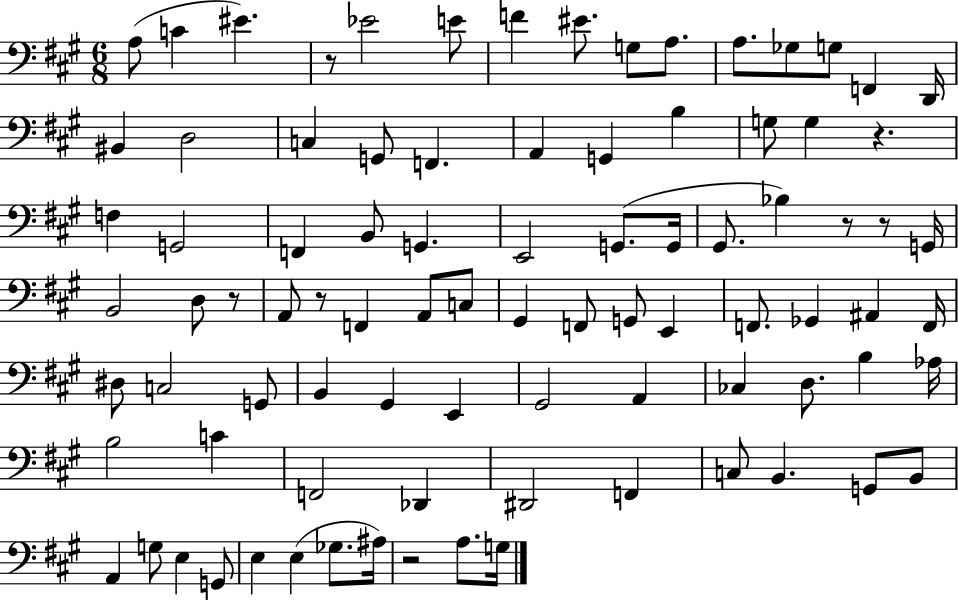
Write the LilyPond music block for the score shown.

{
  \clef bass
  \numericTimeSignature
  \time 6/8
  \key a \major
  a8( c'4 eis'4.) | r8 ees'2 e'8 | f'4 eis'8. g8 a8. | a8. ges8 g8 f,4 d,16 | \break bis,4 d2 | c4 g,8 f,4. | a,4 g,4 b4 | g8 g4 r4. | \break f4 g,2 | f,4 b,8 g,4. | e,2 g,8.( g,16 | gis,8. bes4) r8 r8 g,16 | \break b,2 d8 r8 | a,8 r8 f,4 a,8 c8 | gis,4 f,8 g,8 e,4 | f,8. ges,4 ais,4 f,16 | \break dis8 c2 g,8 | b,4 gis,4 e,4 | gis,2 a,4 | ces4 d8. b4 aes16 | \break b2 c'4 | f,2 des,4 | dis,2 f,4 | c8 b,4. g,8 b,8 | \break a,4 g8 e4 g,8 | e4 e4( ges8. ais16) | r2 a8. g16 | \bar "|."
}